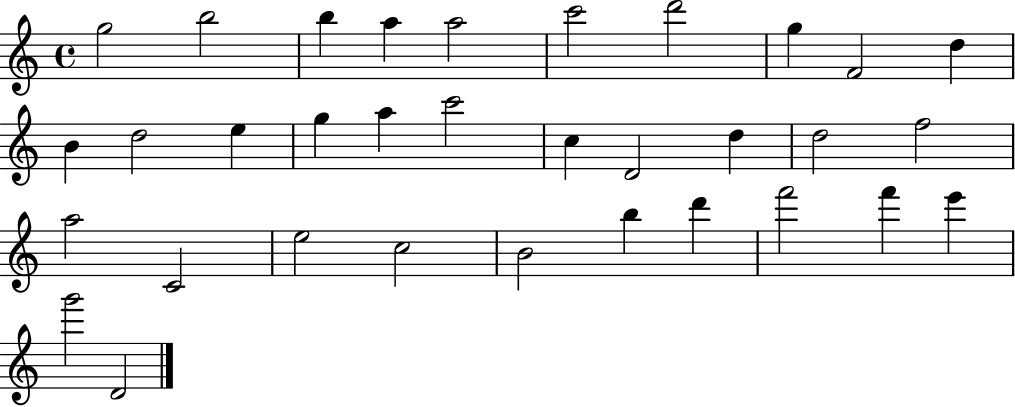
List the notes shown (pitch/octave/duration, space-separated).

G5/h B5/h B5/q A5/q A5/h C6/h D6/h G5/q F4/h D5/q B4/q D5/h E5/q G5/q A5/q C6/h C5/q D4/h D5/q D5/h F5/h A5/h C4/h E5/h C5/h B4/h B5/q D6/q F6/h F6/q E6/q G6/h D4/h